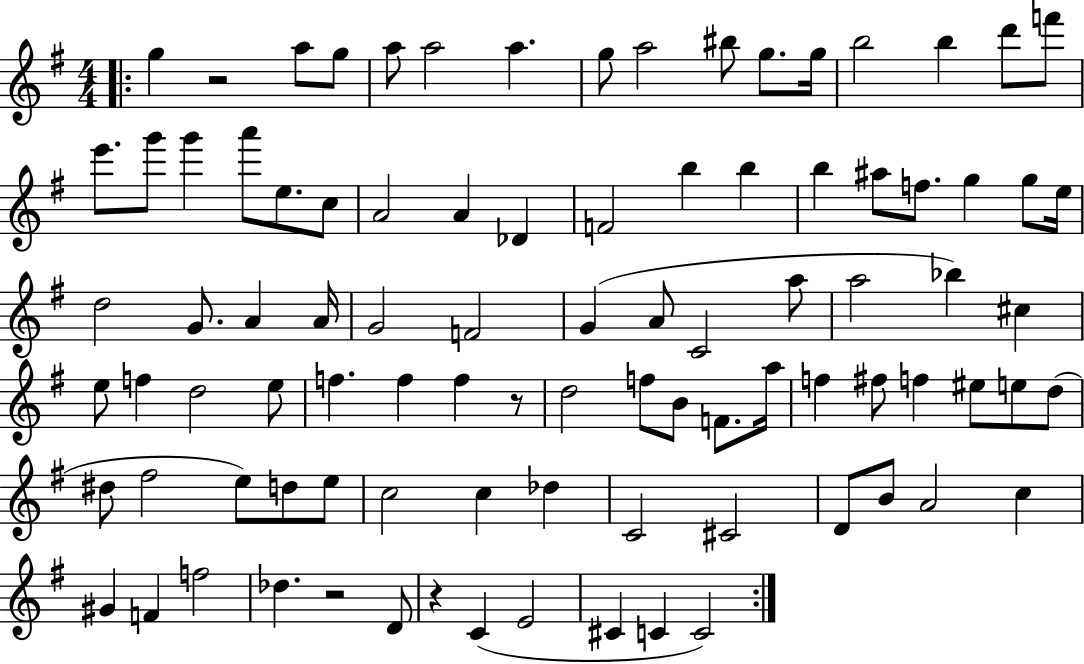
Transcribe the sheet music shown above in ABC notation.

X:1
T:
M:4/4
L:1/8
K:G
|: g2 z4 a g | a a4 a3 | g a4 ^b g3/2 g/2 | b4 b2 d' =f' |
e'3/2 g' g'2 a' e3/2 c | A4 A2 _D2 | =F4 b2 b2 | b2 ^a =f3/2 g2 g e/2 |
d4 G3/2 A2 A/2 | G4 =F4 | (G2 A C4 a | a4 _b2) ^c2 |
e =f2 d4 e | =f3 =f2 =f2 z | d4 =f B =F3/2 a/2 | =f2 ^f =f2 ^e =e (d |
^d f4 e) =d e | c4 c2 _d2 | C4 ^C4 | D B A4 c2 |
^G2 =F2 =f4 | _d3 z4 =D | z2 (C2 E4 | ^C2 =C2 =C4) :|